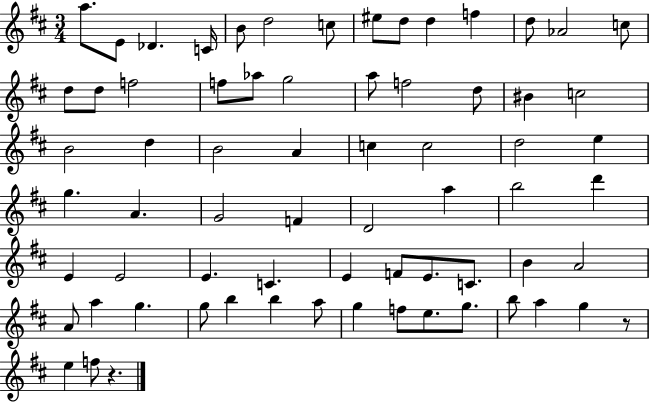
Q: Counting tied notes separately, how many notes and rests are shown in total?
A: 69